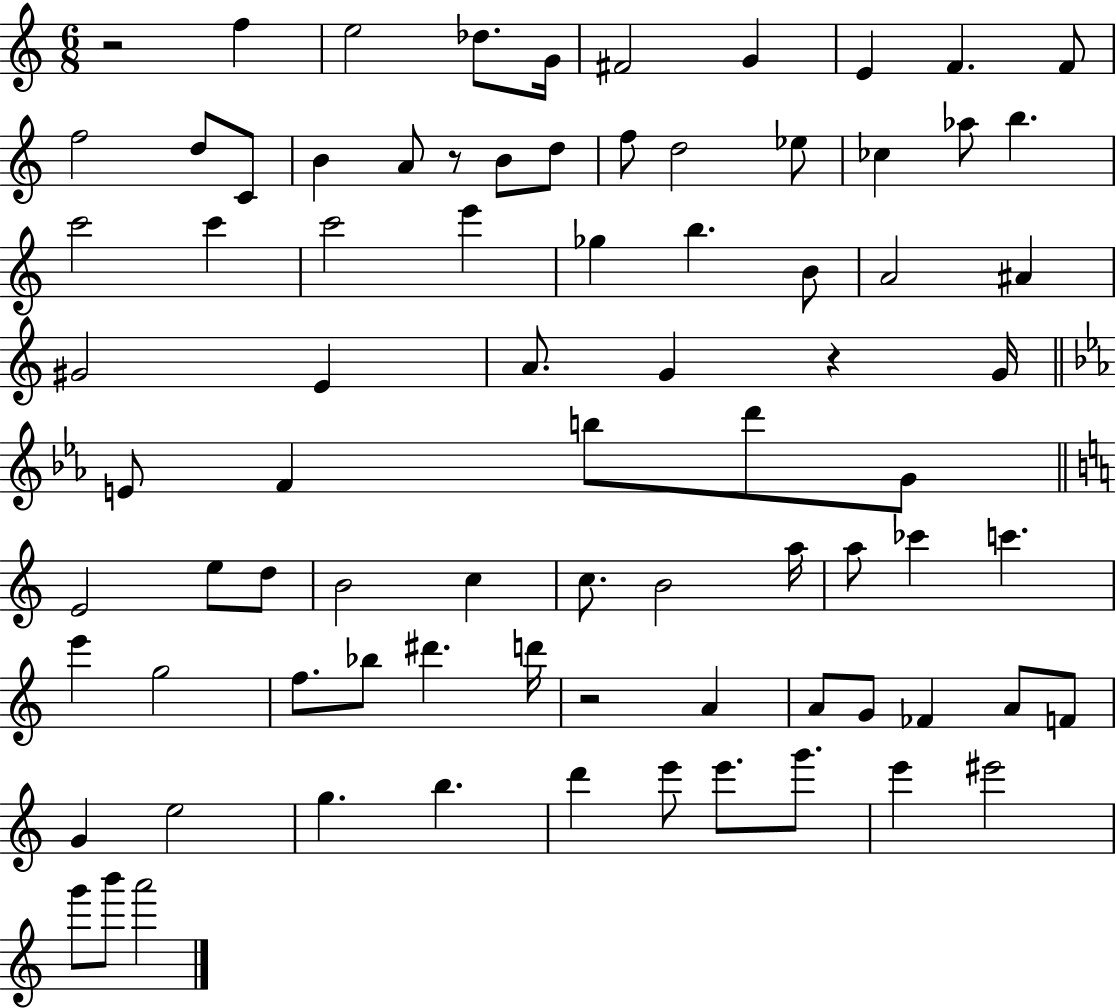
X:1
T:
M:6/8
L:1/8
K:C
z4 f2 | e4 _d3/2 G/2 | ^F4 G2 | E2 F3 F |
f4 d C | B2 A z B d | f d4 _e | _c2 _a b3 |
c'4 c'2 | c'4 e'2 | _g2 b3 B | A4 ^A2 |
^G4 E2 | A3/2 G2 z2 G/2 ||
K:Eb
=E F2 =b d' G ||
K:Am
E4 e d | B4 c2 | c3/2 B4 a/2 | a _c'2 =c'3 |
e'2 g4 | f3/2 _b ^d'3 =d'/2 | z4 A2 | A G _F2 A =F |
G2 e4 | g3 b3 | d'2 e' e'3/2 g'3/2 | e'2 ^e'4 |
g' b' a'4 |]